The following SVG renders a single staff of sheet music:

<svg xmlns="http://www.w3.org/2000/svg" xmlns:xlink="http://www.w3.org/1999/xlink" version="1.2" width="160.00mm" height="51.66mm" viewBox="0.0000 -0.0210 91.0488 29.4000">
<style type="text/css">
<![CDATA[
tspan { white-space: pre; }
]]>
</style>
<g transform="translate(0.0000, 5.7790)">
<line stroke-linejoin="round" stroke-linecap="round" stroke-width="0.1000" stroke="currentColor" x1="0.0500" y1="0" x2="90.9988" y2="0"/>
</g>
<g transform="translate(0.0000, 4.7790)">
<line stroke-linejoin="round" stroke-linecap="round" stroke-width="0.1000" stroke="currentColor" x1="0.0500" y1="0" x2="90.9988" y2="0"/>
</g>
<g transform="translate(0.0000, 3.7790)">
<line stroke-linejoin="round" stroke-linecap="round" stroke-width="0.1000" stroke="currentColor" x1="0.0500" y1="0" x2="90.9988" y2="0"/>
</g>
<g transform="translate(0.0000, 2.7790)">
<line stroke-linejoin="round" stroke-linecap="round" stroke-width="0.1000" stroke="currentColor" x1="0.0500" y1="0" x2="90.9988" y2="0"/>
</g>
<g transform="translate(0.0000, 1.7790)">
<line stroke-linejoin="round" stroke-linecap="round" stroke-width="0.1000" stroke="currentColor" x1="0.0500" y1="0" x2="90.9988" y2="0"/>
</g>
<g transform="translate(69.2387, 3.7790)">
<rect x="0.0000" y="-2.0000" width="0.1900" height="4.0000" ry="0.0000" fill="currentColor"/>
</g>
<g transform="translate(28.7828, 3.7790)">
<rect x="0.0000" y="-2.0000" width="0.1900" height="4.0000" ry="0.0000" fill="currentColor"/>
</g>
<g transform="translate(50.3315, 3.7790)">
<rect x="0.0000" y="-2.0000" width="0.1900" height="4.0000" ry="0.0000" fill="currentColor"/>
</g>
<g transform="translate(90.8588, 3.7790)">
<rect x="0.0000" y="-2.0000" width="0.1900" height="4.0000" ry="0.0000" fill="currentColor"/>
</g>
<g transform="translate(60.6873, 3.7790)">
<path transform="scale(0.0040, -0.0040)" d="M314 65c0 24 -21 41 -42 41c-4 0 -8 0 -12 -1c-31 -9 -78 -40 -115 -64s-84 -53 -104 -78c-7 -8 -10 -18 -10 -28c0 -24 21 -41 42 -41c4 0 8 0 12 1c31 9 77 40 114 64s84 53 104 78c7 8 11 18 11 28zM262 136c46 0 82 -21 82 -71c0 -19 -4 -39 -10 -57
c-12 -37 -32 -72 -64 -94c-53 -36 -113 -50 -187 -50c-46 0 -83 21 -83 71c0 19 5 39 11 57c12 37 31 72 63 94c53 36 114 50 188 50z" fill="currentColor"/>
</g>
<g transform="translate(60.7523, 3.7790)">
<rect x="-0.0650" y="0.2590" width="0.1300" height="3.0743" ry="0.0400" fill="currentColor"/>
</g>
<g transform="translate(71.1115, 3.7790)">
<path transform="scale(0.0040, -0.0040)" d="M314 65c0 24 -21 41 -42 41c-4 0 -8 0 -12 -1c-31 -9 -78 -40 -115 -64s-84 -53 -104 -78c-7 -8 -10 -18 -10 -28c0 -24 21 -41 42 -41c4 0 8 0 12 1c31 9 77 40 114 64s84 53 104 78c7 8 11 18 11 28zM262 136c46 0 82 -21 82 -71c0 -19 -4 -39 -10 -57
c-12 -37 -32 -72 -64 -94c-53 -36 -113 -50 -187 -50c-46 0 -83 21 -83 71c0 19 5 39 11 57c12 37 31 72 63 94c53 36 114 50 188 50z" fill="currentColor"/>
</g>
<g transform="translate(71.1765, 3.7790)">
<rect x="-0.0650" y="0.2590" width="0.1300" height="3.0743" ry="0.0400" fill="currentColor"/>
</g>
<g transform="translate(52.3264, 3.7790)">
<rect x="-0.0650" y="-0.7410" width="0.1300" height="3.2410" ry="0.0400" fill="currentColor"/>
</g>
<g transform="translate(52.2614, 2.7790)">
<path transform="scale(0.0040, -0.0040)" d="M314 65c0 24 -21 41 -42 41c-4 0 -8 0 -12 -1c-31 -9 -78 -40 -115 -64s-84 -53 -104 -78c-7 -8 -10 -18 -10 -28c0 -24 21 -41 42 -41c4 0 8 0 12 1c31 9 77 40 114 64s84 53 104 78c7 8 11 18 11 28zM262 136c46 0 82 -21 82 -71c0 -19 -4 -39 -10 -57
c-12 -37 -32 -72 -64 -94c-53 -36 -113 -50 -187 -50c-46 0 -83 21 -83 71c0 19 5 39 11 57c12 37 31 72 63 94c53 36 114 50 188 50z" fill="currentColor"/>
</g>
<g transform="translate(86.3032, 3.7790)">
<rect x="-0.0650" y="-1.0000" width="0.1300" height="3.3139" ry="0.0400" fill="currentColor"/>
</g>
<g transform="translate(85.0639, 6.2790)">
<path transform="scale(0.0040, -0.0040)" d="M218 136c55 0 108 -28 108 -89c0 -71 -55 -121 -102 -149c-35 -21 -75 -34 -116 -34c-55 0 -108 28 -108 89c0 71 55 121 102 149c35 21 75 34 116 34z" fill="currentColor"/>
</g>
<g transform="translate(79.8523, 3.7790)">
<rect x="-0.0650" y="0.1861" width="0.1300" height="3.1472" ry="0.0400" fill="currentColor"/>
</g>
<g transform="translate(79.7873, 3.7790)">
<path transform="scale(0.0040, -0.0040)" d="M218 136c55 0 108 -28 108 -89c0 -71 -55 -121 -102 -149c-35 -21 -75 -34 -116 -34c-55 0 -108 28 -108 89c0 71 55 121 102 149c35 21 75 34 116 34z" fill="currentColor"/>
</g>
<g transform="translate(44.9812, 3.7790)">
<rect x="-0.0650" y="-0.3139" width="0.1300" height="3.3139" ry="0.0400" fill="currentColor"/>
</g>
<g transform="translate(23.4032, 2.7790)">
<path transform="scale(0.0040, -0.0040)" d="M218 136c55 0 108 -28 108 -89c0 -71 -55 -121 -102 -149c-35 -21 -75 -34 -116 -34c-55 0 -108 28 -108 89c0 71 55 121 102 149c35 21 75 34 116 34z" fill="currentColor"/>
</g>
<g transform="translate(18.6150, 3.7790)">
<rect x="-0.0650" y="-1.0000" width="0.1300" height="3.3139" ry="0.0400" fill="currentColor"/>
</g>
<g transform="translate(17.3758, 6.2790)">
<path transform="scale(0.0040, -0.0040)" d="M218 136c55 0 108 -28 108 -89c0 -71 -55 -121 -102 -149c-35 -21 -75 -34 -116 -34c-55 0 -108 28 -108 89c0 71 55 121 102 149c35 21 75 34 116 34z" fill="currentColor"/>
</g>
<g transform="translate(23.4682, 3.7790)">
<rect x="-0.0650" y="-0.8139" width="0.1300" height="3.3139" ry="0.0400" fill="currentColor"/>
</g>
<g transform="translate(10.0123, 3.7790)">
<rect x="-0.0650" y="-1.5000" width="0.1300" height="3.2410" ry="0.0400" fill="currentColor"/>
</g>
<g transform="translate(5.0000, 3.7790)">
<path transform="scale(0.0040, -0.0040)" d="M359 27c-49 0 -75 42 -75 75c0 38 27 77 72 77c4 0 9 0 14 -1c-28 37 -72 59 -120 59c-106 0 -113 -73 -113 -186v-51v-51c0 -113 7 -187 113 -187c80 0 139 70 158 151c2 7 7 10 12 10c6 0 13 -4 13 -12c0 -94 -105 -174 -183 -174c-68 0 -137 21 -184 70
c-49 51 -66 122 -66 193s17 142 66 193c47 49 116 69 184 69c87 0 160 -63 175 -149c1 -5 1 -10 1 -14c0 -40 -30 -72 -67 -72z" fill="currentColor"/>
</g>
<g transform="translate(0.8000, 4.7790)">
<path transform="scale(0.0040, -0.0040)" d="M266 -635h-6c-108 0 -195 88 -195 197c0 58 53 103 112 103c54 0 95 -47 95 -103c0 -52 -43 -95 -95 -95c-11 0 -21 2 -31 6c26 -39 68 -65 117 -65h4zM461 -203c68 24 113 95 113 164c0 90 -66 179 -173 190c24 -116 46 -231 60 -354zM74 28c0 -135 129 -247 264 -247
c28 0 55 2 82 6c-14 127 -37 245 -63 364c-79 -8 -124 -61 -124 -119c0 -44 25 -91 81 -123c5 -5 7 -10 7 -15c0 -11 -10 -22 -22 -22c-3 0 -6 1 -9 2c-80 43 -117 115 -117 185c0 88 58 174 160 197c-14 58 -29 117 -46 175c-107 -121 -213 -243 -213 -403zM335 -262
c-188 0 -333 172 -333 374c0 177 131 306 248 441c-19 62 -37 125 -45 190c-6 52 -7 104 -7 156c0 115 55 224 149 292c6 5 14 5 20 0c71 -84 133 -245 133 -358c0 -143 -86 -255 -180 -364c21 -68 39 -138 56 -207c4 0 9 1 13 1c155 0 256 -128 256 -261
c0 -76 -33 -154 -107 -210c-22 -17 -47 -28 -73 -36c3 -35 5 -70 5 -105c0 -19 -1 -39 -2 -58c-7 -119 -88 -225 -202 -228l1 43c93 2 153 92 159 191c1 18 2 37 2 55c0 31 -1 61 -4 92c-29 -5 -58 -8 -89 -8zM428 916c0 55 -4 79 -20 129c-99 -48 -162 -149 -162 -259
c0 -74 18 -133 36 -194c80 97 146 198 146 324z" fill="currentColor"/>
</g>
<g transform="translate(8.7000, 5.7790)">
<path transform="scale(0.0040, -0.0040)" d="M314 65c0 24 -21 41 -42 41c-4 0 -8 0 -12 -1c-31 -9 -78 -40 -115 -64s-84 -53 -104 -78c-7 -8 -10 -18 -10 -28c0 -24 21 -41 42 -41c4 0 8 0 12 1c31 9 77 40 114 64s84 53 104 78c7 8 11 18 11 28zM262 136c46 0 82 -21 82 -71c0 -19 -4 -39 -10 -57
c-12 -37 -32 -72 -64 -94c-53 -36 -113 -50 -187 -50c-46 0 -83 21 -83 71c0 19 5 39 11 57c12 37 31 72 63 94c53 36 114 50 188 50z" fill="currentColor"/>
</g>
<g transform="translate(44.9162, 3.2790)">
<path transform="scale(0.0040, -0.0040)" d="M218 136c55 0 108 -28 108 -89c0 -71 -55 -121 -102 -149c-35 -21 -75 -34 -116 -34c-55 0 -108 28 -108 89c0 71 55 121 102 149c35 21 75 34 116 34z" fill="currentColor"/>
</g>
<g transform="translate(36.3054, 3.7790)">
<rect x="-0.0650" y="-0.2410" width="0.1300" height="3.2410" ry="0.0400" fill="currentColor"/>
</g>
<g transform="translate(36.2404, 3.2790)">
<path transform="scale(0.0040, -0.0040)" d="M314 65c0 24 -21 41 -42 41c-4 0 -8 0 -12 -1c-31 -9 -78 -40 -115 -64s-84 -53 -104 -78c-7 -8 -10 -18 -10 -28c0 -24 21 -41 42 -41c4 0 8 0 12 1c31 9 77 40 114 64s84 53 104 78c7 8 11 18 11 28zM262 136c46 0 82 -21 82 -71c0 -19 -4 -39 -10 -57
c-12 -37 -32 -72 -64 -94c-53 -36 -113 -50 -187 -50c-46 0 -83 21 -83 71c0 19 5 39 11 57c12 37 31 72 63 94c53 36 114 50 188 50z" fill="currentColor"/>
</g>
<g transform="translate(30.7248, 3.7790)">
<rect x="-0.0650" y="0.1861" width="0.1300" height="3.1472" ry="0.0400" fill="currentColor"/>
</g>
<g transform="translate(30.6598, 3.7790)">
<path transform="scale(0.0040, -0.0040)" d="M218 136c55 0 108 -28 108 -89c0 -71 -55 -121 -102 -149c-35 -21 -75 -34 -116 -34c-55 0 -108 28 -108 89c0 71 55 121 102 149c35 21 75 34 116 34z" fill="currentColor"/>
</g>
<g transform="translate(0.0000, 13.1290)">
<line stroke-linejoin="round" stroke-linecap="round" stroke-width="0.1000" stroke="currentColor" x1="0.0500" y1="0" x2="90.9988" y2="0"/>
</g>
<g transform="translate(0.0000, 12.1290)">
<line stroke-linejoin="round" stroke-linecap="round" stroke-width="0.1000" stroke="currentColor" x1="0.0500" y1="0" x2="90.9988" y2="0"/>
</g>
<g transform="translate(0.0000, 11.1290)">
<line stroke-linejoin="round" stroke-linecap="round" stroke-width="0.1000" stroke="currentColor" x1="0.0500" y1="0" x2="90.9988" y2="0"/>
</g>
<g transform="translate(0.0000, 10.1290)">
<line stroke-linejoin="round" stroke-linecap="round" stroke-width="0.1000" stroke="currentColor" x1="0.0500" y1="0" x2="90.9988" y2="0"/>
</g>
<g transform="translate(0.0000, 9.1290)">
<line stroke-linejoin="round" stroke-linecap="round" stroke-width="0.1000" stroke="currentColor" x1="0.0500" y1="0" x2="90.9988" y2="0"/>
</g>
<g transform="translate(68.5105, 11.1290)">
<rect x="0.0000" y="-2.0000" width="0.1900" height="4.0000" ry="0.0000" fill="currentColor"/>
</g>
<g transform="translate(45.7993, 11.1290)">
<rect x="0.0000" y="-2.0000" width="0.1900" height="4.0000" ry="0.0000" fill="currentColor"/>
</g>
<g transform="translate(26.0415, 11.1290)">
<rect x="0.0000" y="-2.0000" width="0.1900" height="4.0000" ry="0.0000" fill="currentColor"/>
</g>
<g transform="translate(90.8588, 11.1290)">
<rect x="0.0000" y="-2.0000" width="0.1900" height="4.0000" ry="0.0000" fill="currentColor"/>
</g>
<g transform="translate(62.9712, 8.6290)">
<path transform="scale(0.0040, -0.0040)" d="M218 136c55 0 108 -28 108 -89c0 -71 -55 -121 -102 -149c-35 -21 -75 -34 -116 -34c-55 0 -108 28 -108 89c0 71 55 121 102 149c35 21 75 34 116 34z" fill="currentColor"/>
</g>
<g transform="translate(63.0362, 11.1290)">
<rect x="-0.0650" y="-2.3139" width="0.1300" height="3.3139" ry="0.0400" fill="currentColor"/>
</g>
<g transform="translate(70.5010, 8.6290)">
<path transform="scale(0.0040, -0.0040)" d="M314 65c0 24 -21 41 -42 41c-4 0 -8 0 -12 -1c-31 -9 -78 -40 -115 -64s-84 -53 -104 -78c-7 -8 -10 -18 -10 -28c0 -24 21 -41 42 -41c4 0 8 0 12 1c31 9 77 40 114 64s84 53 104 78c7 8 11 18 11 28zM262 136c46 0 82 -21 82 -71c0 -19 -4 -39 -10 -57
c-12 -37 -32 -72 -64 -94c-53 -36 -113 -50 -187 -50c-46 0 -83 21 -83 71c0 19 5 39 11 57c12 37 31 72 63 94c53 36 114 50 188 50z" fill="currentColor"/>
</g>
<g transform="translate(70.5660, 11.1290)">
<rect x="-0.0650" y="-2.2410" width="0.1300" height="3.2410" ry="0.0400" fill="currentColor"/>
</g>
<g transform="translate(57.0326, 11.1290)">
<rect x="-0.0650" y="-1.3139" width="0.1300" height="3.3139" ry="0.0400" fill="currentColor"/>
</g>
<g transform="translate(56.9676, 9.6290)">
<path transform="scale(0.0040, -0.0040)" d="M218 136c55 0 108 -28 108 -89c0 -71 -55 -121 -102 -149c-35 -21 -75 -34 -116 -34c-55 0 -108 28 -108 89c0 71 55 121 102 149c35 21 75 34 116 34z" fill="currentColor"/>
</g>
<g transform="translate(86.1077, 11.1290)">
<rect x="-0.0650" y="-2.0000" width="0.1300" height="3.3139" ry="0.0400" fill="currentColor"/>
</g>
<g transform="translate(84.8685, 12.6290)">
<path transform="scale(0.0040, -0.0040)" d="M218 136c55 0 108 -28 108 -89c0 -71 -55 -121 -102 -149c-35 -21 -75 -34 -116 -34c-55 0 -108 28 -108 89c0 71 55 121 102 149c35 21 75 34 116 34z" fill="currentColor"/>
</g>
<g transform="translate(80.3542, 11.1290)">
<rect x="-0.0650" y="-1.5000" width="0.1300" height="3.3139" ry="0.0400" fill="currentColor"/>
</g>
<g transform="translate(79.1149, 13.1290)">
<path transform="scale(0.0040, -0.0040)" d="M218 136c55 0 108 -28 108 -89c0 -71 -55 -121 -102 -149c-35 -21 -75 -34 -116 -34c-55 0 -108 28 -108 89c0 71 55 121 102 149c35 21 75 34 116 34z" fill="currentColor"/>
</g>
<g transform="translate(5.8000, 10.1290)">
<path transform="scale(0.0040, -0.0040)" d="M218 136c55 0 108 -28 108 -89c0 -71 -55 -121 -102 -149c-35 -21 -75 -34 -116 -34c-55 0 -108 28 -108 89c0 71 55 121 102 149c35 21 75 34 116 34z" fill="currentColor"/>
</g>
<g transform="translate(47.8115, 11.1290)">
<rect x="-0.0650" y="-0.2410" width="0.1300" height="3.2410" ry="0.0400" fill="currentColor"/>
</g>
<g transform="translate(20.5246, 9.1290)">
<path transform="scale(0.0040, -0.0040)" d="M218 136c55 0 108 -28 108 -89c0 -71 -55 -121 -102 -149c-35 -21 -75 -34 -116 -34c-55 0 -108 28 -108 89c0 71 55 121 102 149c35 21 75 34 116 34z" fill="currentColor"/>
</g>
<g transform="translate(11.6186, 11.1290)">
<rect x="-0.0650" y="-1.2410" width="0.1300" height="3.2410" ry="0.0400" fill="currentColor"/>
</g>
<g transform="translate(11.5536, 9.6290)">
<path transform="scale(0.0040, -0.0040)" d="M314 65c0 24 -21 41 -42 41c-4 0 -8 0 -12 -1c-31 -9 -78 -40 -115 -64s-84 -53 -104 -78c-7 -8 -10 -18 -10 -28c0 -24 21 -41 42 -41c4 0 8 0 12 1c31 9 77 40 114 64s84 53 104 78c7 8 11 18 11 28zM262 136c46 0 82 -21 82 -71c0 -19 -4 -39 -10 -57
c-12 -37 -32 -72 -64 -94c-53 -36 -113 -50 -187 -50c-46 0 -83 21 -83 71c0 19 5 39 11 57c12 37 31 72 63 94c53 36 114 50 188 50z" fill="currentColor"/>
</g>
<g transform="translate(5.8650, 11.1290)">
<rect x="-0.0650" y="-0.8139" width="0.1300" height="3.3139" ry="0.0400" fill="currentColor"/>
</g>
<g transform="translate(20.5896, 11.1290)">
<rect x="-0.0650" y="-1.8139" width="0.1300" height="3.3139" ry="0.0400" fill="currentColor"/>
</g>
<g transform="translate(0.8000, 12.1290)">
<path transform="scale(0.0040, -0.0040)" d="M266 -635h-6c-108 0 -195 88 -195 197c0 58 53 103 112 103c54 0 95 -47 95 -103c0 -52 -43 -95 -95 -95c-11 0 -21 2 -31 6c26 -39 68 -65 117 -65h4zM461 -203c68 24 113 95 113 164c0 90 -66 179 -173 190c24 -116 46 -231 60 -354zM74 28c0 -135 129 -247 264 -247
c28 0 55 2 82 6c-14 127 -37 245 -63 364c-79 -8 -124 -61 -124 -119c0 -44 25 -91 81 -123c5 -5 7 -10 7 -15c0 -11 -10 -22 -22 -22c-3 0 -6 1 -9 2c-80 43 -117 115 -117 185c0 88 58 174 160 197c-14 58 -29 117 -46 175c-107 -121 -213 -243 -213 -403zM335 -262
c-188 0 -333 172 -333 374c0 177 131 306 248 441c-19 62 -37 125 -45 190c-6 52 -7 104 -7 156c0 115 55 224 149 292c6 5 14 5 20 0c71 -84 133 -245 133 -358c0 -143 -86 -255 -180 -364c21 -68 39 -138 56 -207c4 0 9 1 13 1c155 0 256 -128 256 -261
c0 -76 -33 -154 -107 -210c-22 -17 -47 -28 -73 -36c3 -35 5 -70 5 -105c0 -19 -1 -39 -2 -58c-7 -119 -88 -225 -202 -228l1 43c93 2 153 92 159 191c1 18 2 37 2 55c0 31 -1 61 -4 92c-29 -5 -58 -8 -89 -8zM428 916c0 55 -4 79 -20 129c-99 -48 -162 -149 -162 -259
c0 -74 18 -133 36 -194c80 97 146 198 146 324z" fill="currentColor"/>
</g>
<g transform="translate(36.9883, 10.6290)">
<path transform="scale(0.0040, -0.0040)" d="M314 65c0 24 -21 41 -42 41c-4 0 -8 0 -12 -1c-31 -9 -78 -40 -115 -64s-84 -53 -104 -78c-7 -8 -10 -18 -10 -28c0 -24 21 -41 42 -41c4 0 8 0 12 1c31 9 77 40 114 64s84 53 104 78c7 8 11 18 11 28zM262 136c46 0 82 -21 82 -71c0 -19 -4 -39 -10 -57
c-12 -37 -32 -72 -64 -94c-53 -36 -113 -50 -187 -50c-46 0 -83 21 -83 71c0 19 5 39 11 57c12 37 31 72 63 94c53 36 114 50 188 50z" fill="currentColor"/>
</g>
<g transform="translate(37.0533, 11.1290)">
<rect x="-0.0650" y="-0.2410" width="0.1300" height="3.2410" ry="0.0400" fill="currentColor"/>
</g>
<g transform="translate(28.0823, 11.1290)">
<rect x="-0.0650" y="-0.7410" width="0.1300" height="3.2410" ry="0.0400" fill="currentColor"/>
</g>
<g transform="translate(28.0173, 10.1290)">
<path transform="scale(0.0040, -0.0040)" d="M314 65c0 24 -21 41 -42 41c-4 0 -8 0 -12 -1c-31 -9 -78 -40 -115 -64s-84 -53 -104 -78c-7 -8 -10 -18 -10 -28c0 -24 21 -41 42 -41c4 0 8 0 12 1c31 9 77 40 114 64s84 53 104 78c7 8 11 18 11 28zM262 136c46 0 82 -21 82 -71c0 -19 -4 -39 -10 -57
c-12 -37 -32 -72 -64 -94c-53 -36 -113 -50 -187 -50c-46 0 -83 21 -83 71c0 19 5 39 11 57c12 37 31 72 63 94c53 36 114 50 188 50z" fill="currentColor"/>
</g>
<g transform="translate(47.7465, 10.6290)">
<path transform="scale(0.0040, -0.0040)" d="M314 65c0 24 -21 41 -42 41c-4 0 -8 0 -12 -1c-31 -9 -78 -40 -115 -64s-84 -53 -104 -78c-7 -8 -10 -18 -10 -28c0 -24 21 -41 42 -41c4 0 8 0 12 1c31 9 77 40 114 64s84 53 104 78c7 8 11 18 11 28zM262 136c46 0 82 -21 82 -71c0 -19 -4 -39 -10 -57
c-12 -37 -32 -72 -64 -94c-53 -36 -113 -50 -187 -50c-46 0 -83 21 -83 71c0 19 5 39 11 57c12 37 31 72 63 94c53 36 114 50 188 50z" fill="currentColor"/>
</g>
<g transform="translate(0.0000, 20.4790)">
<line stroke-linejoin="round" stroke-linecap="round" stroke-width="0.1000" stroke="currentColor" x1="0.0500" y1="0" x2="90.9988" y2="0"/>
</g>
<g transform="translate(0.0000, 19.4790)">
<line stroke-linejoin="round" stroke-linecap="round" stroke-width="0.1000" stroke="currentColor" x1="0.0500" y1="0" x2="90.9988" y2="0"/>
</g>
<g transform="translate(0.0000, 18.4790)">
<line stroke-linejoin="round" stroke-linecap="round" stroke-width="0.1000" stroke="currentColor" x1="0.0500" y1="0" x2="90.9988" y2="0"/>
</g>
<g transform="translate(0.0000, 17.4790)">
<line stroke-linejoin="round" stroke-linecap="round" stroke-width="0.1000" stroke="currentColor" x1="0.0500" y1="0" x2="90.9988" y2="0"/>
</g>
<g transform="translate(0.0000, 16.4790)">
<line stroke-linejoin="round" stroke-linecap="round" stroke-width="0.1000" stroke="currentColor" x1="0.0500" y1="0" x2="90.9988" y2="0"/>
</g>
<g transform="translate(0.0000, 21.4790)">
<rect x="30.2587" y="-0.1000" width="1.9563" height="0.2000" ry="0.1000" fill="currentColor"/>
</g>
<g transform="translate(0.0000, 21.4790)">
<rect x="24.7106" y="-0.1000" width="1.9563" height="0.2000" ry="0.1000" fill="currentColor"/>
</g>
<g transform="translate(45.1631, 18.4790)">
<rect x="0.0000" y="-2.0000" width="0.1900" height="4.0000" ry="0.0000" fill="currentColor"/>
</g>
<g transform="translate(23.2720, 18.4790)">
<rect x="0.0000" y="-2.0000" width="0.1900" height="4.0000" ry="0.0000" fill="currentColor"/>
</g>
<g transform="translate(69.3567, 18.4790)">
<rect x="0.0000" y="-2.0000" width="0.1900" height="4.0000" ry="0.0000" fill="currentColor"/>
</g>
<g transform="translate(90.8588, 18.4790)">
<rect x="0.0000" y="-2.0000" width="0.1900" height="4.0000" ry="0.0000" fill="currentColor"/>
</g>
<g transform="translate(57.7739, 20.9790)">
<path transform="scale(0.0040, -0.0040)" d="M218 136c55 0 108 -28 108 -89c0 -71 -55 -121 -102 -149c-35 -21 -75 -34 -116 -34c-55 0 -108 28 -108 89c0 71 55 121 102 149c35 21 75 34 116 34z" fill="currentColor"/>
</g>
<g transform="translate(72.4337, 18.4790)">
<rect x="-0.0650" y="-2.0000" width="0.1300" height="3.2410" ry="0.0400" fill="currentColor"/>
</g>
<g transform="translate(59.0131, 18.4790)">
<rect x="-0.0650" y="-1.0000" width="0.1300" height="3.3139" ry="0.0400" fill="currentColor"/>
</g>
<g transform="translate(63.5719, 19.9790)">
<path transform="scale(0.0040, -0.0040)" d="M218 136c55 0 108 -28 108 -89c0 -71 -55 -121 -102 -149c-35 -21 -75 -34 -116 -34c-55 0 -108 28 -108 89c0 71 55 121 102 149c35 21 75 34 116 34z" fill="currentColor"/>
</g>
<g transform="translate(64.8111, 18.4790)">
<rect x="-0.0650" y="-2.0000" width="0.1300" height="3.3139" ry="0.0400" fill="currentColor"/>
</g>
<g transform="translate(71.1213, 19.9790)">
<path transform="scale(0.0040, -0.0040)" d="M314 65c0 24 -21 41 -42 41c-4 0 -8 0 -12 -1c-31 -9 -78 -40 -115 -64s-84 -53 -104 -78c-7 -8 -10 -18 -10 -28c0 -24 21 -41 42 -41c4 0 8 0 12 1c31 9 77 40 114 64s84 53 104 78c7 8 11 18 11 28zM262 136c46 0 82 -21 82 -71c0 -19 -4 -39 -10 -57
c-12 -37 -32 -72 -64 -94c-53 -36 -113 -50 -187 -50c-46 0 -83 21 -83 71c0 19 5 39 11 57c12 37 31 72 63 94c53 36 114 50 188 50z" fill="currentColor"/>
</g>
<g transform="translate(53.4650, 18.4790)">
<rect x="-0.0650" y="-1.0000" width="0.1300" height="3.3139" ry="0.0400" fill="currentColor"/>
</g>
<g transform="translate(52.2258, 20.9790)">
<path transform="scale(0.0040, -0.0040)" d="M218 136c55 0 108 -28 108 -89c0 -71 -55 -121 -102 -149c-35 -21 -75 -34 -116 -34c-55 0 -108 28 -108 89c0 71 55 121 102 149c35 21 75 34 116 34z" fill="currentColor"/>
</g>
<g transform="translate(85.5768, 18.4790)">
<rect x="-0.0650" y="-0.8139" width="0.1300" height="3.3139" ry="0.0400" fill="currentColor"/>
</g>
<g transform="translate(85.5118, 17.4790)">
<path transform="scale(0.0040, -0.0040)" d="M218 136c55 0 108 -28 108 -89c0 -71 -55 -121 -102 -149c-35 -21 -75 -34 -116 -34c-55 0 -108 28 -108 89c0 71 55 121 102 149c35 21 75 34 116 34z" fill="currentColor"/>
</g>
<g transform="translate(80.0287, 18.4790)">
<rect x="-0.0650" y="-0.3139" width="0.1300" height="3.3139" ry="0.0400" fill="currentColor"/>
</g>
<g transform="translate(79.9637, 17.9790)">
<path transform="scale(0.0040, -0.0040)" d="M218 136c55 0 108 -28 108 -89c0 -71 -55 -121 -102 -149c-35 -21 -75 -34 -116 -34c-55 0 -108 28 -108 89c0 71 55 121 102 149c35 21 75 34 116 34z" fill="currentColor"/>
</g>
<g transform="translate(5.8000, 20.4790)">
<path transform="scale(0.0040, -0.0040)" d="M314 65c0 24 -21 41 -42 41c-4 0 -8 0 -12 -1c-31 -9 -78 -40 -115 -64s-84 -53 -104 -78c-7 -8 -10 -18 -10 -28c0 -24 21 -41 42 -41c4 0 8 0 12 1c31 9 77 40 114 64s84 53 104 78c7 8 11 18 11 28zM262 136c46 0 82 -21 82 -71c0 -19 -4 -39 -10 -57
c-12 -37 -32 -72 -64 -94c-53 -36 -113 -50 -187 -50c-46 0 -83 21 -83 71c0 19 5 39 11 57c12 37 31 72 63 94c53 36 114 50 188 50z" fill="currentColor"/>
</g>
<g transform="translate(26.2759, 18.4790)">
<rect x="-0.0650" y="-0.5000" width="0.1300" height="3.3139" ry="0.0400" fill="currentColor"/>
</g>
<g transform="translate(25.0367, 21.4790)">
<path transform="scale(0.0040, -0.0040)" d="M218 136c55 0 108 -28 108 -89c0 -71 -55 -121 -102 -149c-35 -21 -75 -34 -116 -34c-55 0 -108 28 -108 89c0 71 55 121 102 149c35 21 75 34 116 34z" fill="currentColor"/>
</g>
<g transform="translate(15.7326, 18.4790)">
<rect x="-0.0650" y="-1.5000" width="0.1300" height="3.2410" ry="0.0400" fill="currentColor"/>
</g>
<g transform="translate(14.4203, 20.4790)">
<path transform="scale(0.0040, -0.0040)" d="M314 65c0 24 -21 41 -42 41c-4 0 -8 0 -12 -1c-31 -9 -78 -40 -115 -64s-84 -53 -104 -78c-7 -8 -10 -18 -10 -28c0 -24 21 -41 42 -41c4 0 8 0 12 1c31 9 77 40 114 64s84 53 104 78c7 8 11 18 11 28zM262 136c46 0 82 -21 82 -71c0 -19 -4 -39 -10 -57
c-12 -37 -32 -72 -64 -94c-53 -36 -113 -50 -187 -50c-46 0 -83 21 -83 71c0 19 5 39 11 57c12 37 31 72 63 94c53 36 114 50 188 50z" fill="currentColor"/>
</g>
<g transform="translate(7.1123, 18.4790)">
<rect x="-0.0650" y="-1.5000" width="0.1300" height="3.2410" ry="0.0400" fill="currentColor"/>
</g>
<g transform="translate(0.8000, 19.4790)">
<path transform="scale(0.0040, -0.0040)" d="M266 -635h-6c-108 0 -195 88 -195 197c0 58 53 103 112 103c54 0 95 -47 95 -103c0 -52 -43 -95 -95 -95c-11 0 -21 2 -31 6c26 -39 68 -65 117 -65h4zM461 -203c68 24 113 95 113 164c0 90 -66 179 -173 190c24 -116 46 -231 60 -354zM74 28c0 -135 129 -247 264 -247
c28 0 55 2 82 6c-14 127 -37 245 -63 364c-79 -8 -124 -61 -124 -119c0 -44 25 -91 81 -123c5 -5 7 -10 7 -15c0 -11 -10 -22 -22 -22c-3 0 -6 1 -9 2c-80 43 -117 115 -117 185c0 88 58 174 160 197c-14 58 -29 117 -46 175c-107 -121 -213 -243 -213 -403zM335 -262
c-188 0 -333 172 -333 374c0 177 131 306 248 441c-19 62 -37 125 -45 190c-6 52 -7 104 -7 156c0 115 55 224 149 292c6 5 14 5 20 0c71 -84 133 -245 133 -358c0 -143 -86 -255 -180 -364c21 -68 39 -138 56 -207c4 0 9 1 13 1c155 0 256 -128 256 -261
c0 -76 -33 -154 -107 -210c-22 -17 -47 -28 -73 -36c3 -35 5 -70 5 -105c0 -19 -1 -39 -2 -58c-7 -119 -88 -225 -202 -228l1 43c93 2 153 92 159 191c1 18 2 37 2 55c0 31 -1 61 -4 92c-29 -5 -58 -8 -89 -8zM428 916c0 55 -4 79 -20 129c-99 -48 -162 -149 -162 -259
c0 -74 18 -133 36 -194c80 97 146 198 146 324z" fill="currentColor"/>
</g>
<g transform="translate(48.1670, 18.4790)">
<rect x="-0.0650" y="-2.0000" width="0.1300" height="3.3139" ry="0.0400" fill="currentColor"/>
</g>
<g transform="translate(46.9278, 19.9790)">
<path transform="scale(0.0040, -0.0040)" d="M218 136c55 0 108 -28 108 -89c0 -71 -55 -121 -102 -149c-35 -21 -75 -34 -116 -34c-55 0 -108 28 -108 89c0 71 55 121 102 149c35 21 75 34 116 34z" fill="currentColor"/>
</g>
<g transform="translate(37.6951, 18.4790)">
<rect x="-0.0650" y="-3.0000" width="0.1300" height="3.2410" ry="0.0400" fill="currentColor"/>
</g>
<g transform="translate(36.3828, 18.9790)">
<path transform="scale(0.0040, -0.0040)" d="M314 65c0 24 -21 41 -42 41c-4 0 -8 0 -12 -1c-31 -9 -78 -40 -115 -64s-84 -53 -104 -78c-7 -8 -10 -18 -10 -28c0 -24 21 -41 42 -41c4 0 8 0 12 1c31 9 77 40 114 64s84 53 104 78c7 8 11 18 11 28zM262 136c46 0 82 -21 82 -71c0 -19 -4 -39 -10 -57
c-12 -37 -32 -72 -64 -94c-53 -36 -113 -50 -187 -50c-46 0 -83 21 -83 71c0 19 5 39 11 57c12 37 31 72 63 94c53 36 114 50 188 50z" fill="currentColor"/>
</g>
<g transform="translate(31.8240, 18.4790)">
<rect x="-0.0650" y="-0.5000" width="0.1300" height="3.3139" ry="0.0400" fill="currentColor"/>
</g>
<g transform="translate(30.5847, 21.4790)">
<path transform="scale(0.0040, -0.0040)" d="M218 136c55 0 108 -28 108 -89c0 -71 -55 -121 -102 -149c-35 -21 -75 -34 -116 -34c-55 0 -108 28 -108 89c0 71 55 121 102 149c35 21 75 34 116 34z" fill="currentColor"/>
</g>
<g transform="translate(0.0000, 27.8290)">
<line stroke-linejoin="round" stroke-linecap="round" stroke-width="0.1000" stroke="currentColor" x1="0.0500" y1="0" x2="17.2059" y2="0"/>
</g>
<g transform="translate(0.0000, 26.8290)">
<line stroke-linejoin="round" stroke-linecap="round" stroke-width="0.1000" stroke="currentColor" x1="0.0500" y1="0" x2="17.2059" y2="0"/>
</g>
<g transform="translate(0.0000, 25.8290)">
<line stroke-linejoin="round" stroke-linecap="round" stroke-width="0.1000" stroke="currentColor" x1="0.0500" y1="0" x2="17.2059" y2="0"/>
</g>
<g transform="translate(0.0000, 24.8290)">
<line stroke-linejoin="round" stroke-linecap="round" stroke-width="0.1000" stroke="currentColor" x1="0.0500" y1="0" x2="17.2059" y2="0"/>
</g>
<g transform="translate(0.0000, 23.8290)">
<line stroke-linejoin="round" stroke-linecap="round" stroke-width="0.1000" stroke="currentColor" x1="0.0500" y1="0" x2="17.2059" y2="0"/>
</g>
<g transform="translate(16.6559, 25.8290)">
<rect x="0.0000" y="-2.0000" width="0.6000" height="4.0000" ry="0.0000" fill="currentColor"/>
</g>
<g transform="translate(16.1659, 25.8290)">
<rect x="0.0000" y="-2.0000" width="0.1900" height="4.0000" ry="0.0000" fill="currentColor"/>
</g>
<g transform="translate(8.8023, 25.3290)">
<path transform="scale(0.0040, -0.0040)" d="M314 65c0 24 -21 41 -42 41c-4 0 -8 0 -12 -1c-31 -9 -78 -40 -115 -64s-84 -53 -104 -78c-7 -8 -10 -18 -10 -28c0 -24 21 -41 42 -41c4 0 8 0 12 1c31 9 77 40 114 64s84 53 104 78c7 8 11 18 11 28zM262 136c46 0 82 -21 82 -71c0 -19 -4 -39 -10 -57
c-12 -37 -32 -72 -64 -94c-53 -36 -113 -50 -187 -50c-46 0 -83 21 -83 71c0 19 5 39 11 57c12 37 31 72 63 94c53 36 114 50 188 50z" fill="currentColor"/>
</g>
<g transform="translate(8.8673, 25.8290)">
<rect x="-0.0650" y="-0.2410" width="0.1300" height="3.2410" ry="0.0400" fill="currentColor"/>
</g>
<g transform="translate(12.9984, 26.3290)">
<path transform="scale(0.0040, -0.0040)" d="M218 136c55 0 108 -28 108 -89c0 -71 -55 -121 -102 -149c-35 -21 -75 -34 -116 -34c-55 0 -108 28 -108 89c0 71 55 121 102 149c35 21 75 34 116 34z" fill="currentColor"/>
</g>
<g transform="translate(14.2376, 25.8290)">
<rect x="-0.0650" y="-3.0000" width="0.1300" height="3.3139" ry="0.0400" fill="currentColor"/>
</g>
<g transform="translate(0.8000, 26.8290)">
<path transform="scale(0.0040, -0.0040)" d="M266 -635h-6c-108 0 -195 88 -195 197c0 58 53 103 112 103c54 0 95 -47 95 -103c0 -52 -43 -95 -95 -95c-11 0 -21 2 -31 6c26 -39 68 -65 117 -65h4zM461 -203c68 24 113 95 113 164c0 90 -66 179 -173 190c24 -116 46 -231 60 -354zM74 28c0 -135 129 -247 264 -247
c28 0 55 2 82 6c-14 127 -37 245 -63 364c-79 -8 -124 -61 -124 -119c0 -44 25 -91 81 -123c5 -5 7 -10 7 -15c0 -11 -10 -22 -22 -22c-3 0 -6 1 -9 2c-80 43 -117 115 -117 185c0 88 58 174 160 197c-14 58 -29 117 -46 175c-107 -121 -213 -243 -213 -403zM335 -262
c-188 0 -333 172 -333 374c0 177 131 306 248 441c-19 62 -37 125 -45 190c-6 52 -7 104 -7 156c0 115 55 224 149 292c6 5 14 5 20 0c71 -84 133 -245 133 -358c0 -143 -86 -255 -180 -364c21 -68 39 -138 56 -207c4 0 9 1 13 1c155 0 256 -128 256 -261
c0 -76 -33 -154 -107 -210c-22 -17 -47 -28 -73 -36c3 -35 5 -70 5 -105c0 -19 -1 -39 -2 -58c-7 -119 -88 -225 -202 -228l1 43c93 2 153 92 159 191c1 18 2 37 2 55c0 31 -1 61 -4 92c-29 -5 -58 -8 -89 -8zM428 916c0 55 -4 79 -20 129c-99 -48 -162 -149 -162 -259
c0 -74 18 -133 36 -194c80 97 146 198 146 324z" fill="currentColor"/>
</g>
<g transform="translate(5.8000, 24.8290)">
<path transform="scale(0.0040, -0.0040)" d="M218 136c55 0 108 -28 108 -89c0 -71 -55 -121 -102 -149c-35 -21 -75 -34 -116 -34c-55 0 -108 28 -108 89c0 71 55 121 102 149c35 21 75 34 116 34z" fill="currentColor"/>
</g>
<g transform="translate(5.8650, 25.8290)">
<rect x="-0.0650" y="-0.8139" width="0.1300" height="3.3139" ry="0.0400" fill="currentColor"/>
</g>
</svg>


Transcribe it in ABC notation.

X:1
T:
M:C
L:1/8
K:C
E4 D2 d2 | B2 c4 c2 | d4 B4 | B4 B2 D2 |
d2 e4 f2 | d4 c4 | c4 e2 g2 | g4 E2 F2 |
E4 E4 | C2 C2 A4 | F2 D2 D2 F2 | F4 c2 d2 |
d2 c4 A2 |]